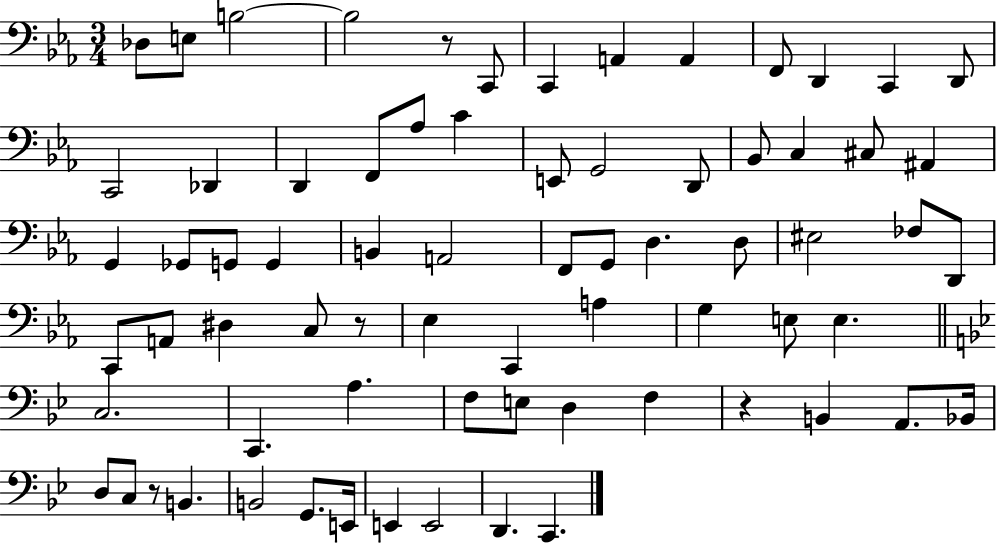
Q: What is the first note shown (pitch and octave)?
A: Db3